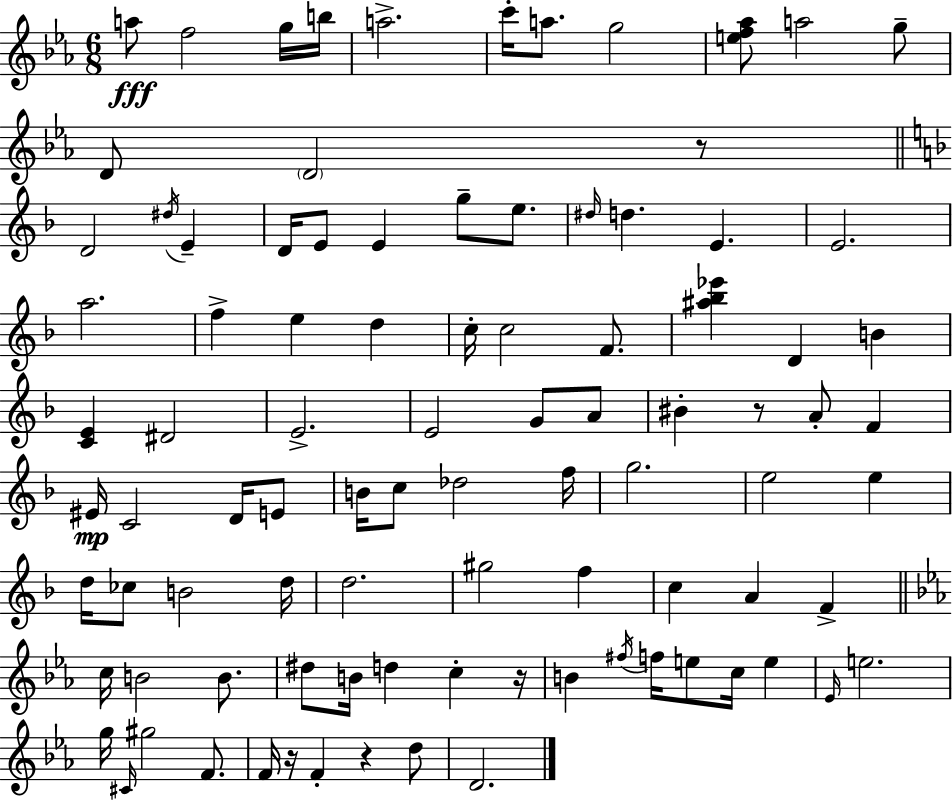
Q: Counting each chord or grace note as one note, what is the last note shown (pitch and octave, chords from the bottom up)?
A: D4